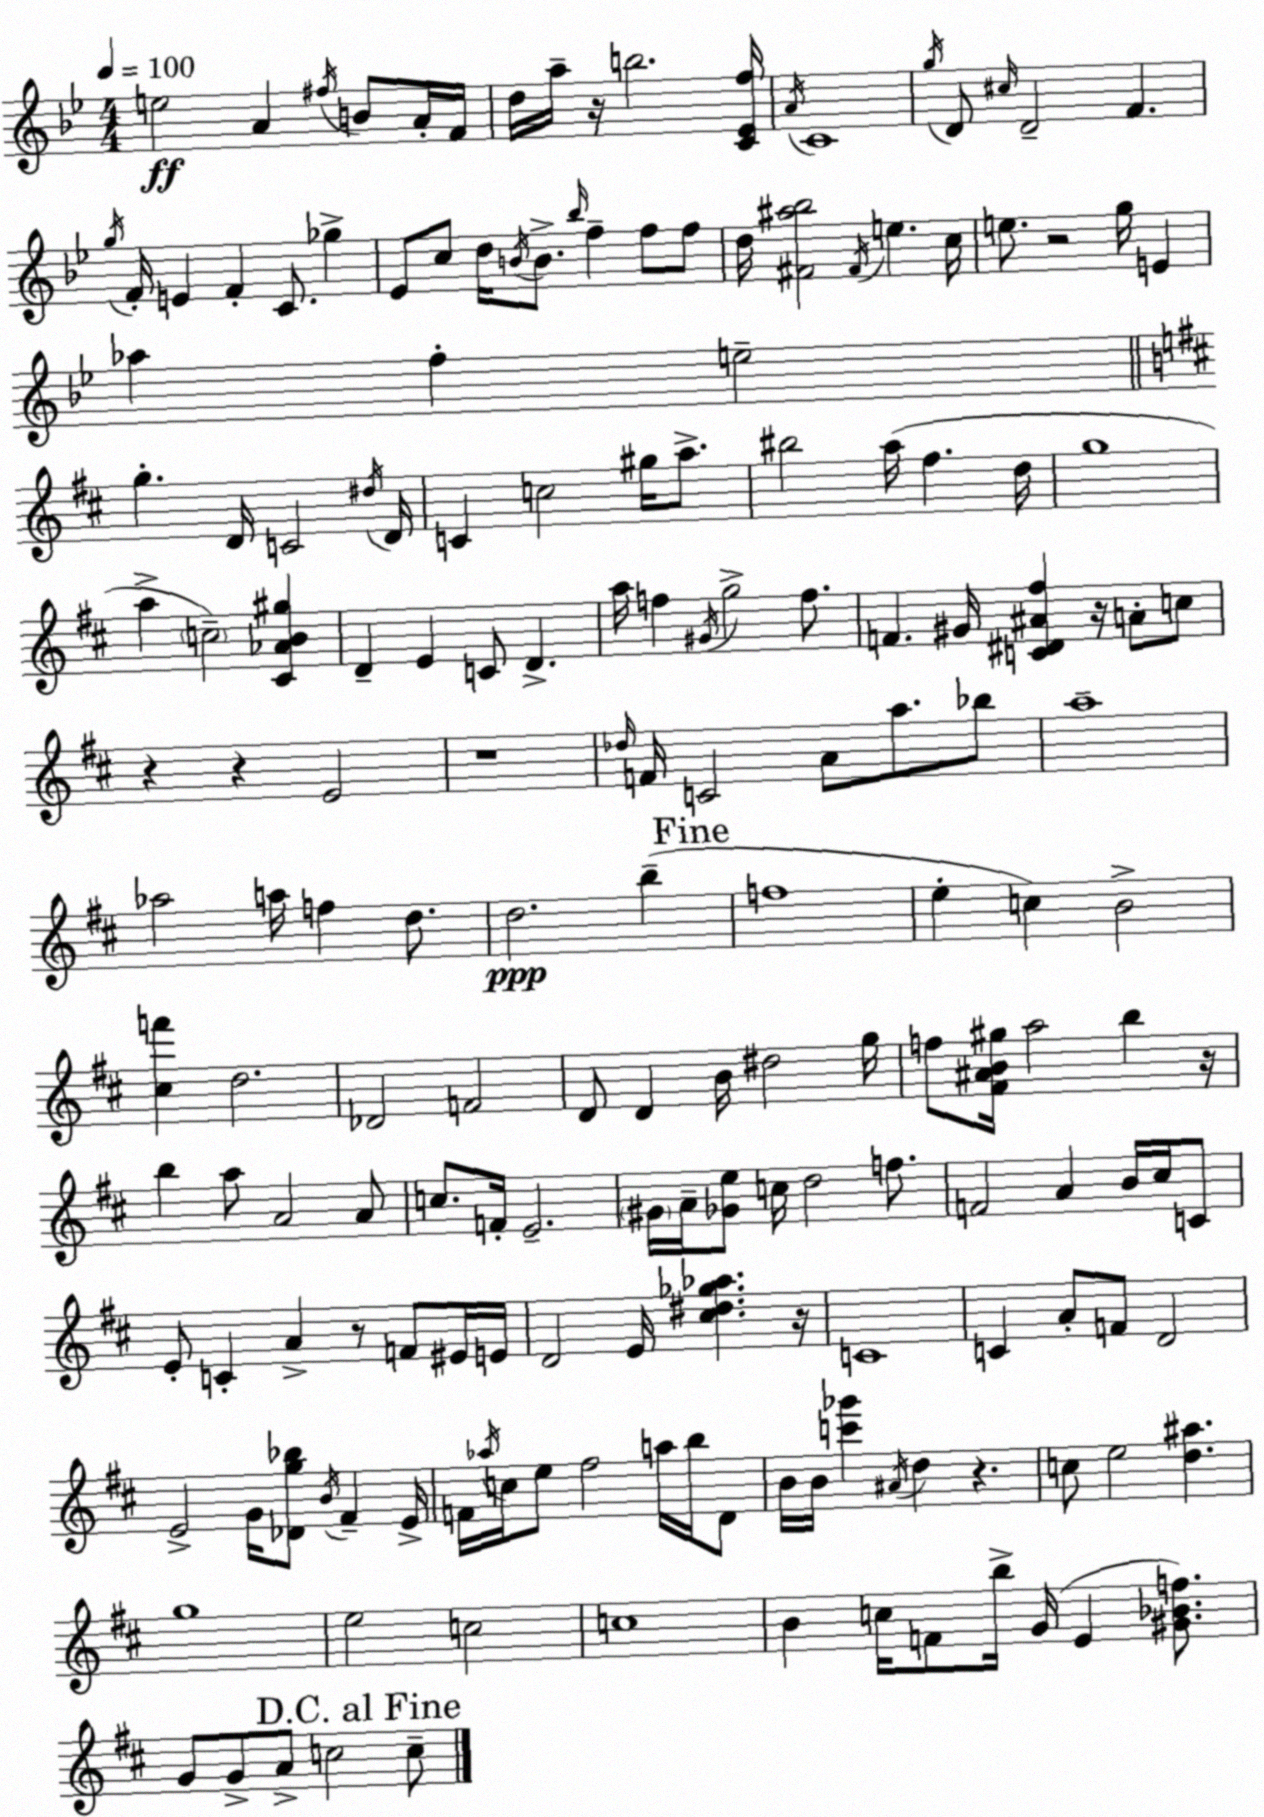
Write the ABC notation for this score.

X:1
T:
M:4/4
L:1/8
Q:1/4=100
K:Bb
!ff!=e4 A2 {/^f/2} =B .A/2 =F/2 | d/2 !tenuto!a/2 z/2 =b6 [CEf]/2 | {/A/2} C8 | {/g/2} D {^c/2} !tenuto!D4 F3 |
{/g/2} .F/2 =E2 .F2 C3/2 !accent!_g2 | E c d/2 {/=B/2} !accent!=B3/2 {_b/2} !tenuto!f2 f f | d/2 [^F^ab]4 {/^F/2} =e3 c/2 | =e3/2 z4 g/2 =E2 |
_a2 .f2 !tenuto!=e4 ||
K:Bm
.g3 D/2 =C4 {/^d/2} =D/2 | =C2 =c4 ^g/2 !accent!a3/2 | ^b4 (a/2 f3 d/2 | g8 |
!accent!a2 !tenuto!=c4) [^C_AB^g]2 | !tenuto!D2 E2 =C !accent!D3 | a/2 =f2 {/^G/2} !accent!=g4 =f3/2 | =F3 ^G/2 [=C^D^A^f]2 z/2 .=A =c |
z2 z2 E4 | z8 | {_d/2} =F/2 =C4 A a3/2 _b | !tenuto!a8 |
_a4 =a/2 =f2 d3/2 | !ppp!d6 (!tenuto!b2 "^Fine"| =f8 | .e2 =c2) !accent!B4 |
[c=f']2 d6 | _D4 =F4 | D D2 B/2 ^d4 g/2 | =f [^F^AB^g]/2 =a4 b2 z/2 |
b2 a A4 A | =c3/2 .=F/2 !tenuto!E6 | ^G/2 !tenuto!A/2 [_Ge] =c/2 d4 =f3/2 | =F4 A2 B/2 c/2 =C |
.E .=C2 !accent!A2 z =F ^E/2 =E/2 | D4 E/2 [c^d_g_a]3 z/2 | =C8 | =C2 .A =F D4 |
!accent!E4 G/2 [_Dg_b] {/=B/2} !tenuto!F2 !accent!E/2 | =F/2 {/_a/2} =c/2 e ^f4 =a/2 b/2 D | B/2 B/2 [=c'_g']2 {/^A/2} d2 z3 | =c e4 [d^a]3 |
g8 | e4 =c4 | =c8 | B2 =c/2 =F !accent!b/2 (G/2 E2 [^G_B=f]3/2) |
G !accent!G !accent!A =c4 !tenuto!=c "^D.C. al Fine"|]